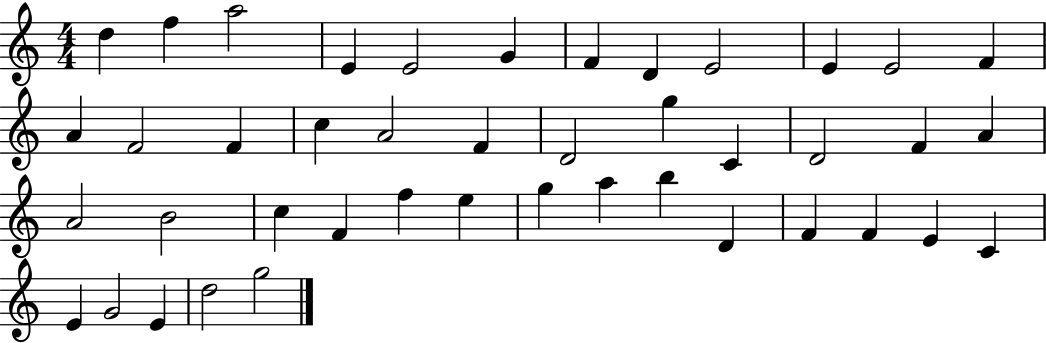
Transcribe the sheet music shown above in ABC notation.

X:1
T:
M:4/4
L:1/8
K:C
d2 f2 a4 | E2 E4 G2 | F2 D2 E4 | E2 E4 F2 |
A2 F4 F2 | c2 A4 F2 | D4 g2 C2 | D4 F2 A2 |
A4 B4 | c2 F2 f2 e2 | g2 a2 b2 D2 | F2 F2 E2 C2 |
E2 G4 E2 | d4 g4 |]